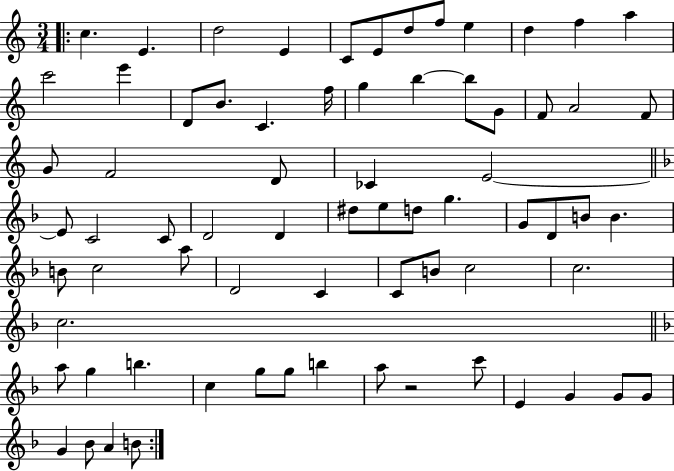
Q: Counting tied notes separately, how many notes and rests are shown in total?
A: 71